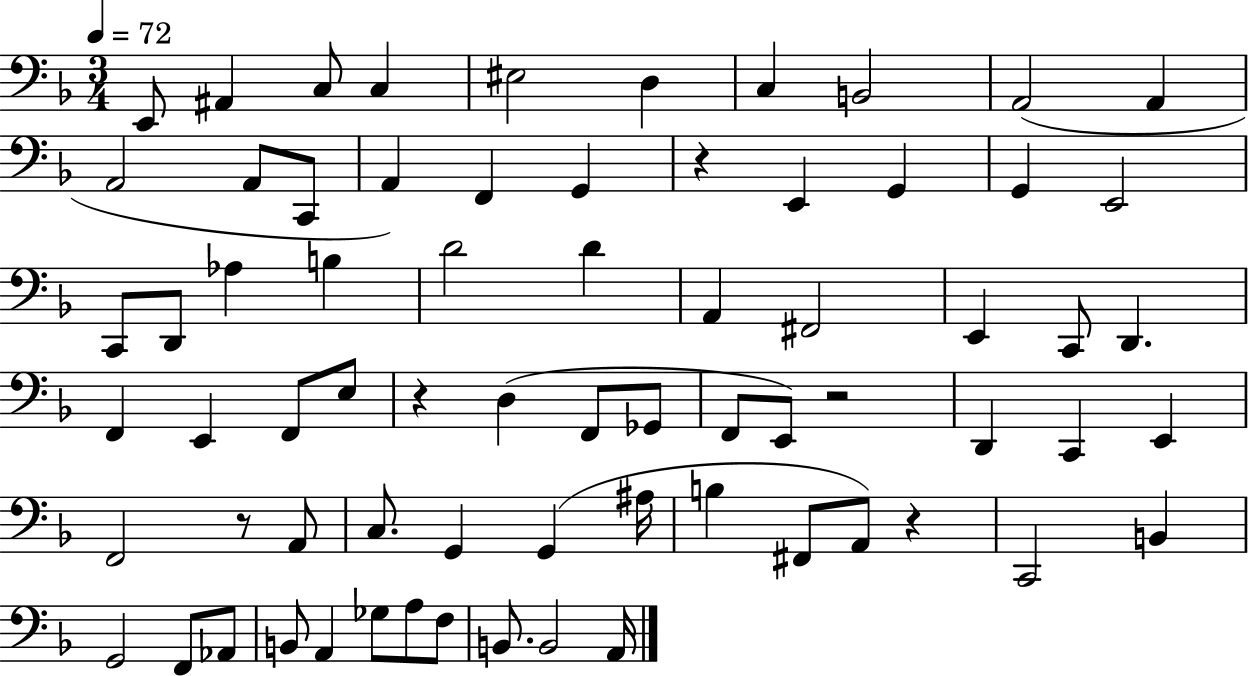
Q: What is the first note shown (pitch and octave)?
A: E2